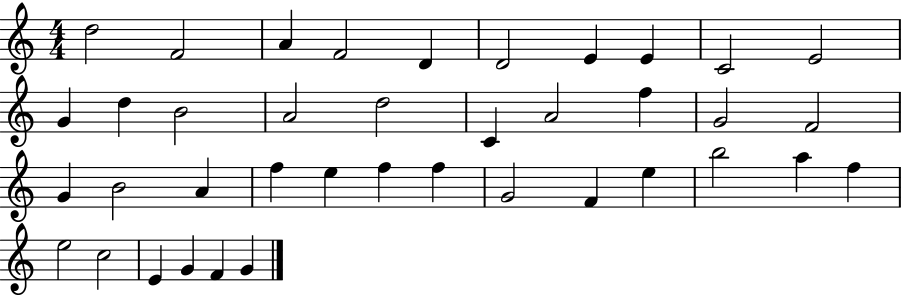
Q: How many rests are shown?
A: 0